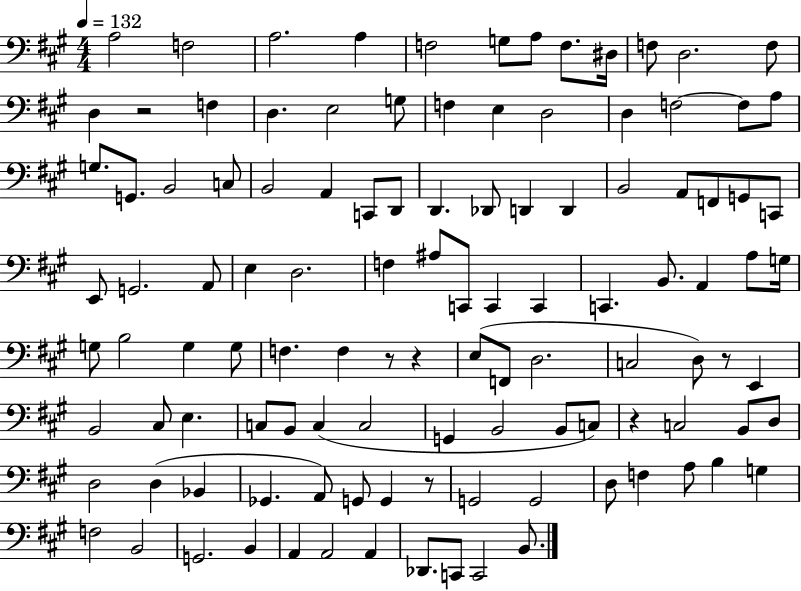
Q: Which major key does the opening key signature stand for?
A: A major